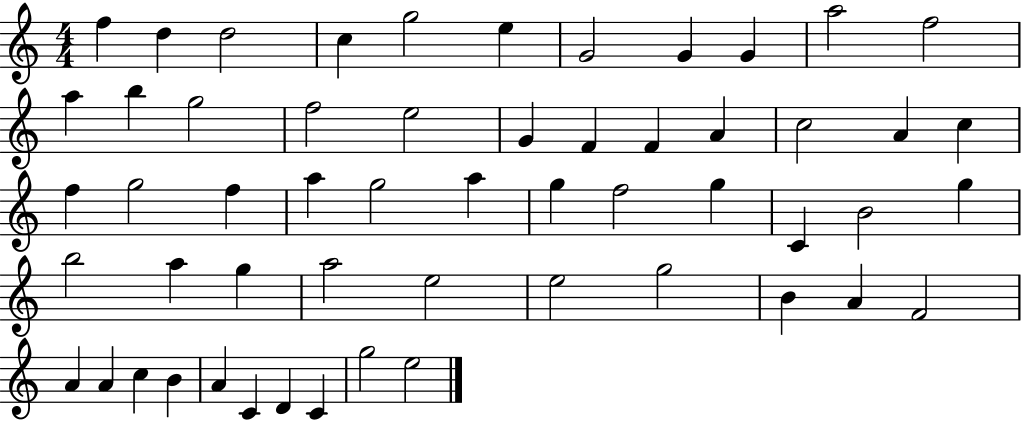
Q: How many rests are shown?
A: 0